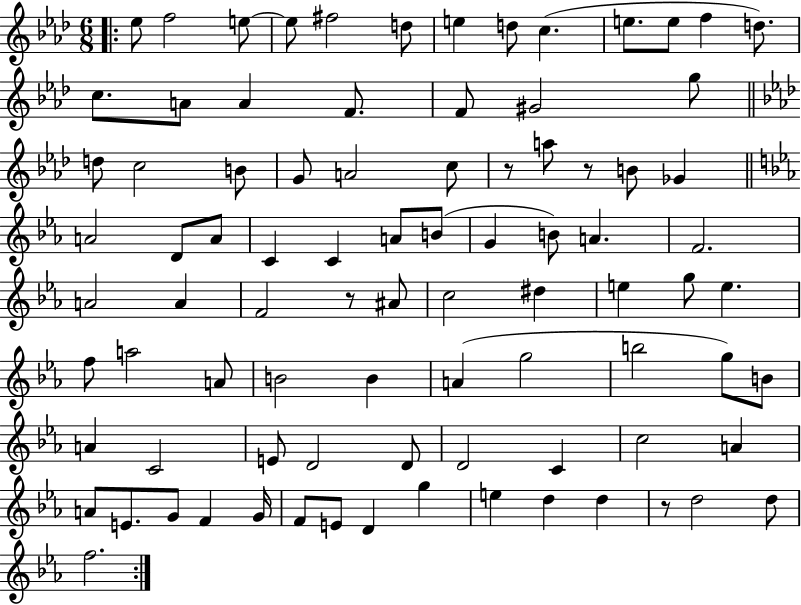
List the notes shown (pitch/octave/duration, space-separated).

Eb5/e F5/h E5/e E5/e F#5/h D5/e E5/q D5/e C5/q. E5/e. E5/e F5/q D5/e. C5/e. A4/e A4/q F4/e. F4/e G#4/h G5/e D5/e C5/h B4/e G4/e A4/h C5/e R/e A5/e R/e B4/e Gb4/q A4/h D4/e A4/e C4/q C4/q A4/e B4/e G4/q B4/e A4/q. F4/h. A4/h A4/q F4/h R/e A#4/e C5/h D#5/q E5/q G5/e E5/q. F5/e A5/h A4/e B4/h B4/q A4/q G5/h B5/h G5/e B4/e A4/q C4/h E4/e D4/h D4/e D4/h C4/q C5/h A4/q A4/e E4/e. G4/e F4/q G4/s F4/e E4/e D4/q G5/q E5/q D5/q D5/q R/e D5/h D5/e F5/h.